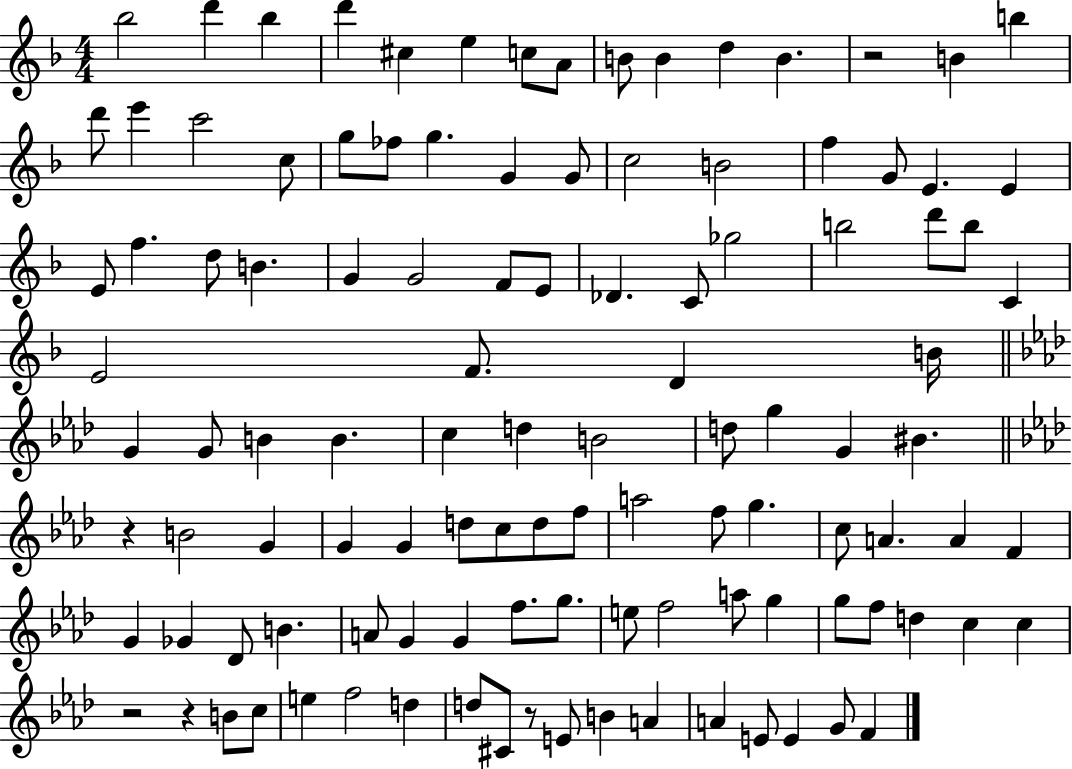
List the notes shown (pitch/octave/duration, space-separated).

Bb5/h D6/q Bb5/q D6/q C#5/q E5/q C5/e A4/e B4/e B4/q D5/q B4/q. R/h B4/q B5/q D6/e E6/q C6/h C5/e G5/e Fb5/e G5/q. G4/q G4/e C5/h B4/h F5/q G4/e E4/q. E4/q E4/e F5/q. D5/e B4/q. G4/q G4/h F4/e E4/e Db4/q. C4/e Gb5/h B5/h D6/e B5/e C4/q E4/h F4/e. D4/q B4/s G4/q G4/e B4/q B4/q. C5/q D5/q B4/h D5/e G5/q G4/q B#4/q. R/q B4/h G4/q G4/q G4/q D5/e C5/e D5/e F5/e A5/h F5/e G5/q. C5/e A4/q. A4/q F4/q G4/q Gb4/q Db4/e B4/q. A4/e G4/q G4/q F5/e. G5/e. E5/e F5/h A5/e G5/q G5/e F5/e D5/q C5/q C5/q R/h R/q B4/e C5/e E5/q F5/h D5/q D5/e C#4/e R/e E4/e B4/q A4/q A4/q E4/e E4/q G4/e F4/q